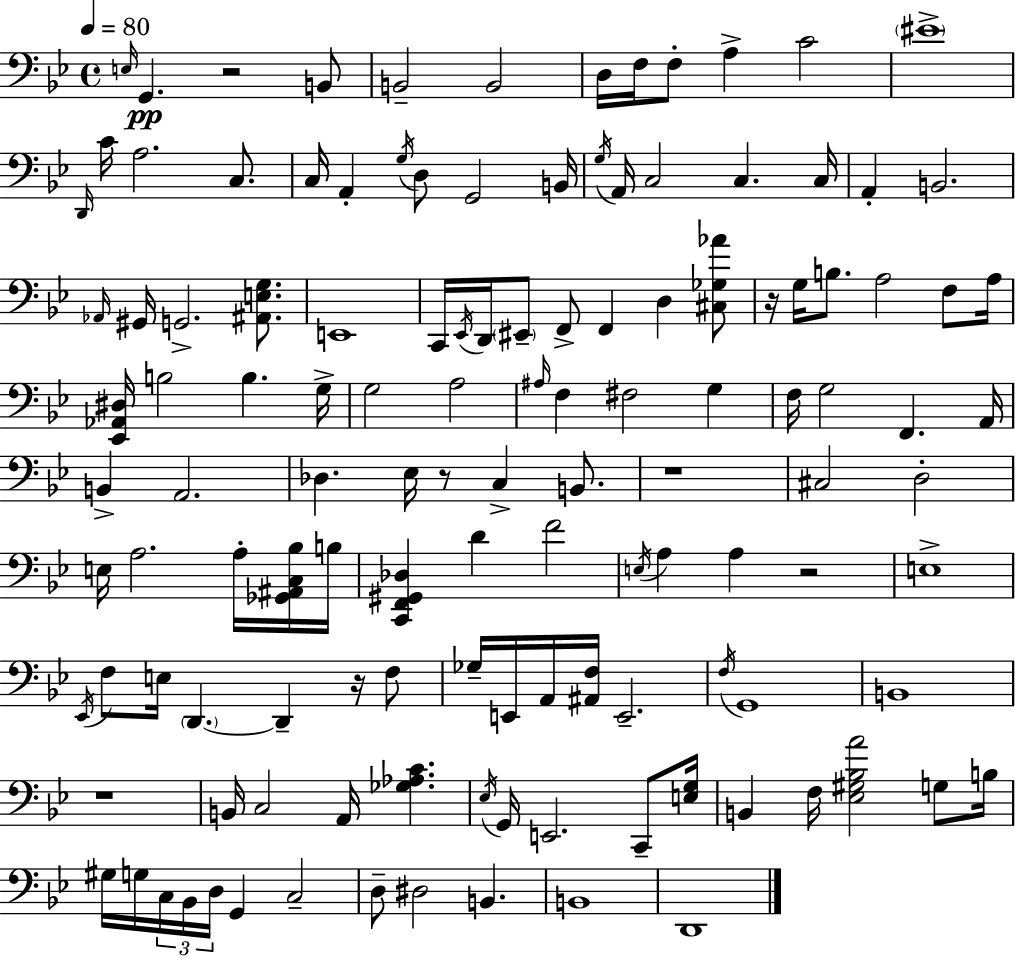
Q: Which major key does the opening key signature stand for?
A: Bb major